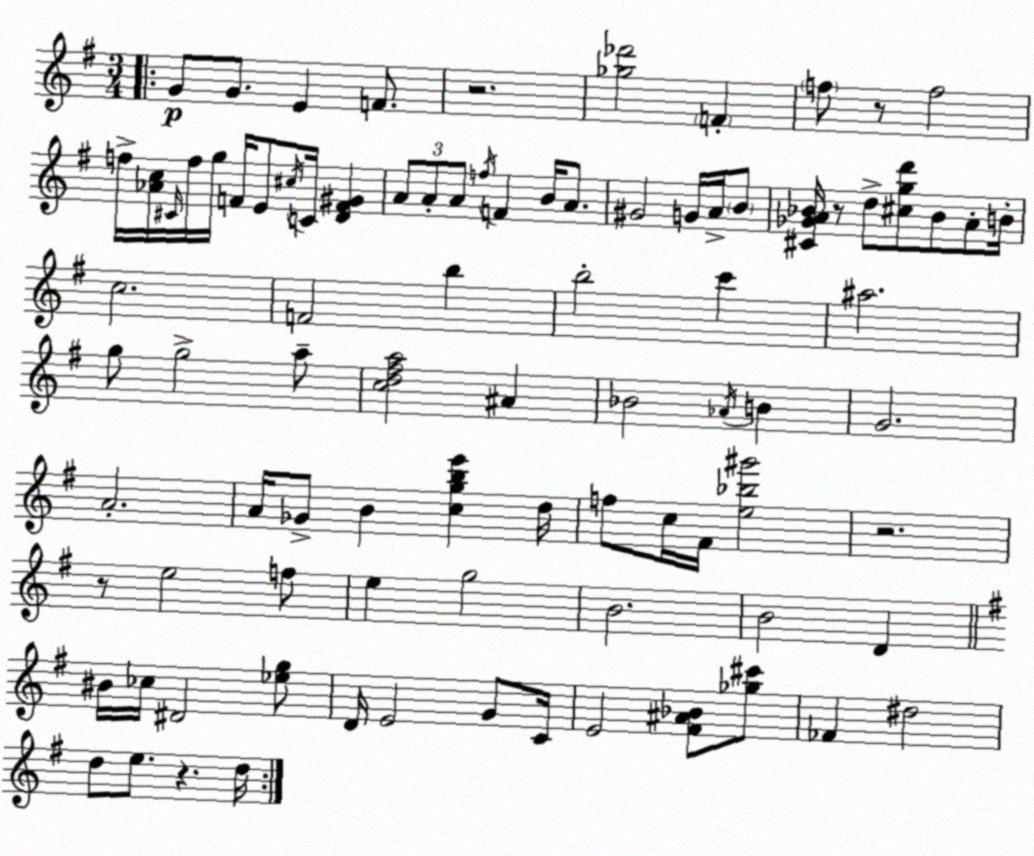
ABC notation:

X:1
T:
M:3/4
L:1/8
K:Em
|: !p!G G3/2 E2 =F3/2 | z6 | [_g_d']4 .=F2 | =f z =f4 |
!accent!=f/2 [_Ac]/2 {^C/2} =f/2 g/2 =F/2 E {/^c/2} =C/2 [D=F^G]2 | (3A .A A {/=f/2} =F2 B/2 A3/2 | ^G4 =G/2 !accent!A/2 B | [^C_GA_B]/2 z !accent!d [^c=gd'] _B .A .=B/2 |
c6 | =F4 b2 | .b4 c'2 | ^a6 |
g !accent!g4 !tenuto!a | [cdfa]4 ^A2 | _B4 {/_A/2} =B2 | G6 |
.A6 | A/2 !accent!_G B2 [c=gbe']2 d/2 | =f c/2 ^F/2 [e_b^g']4 | z6 |
z e4 =f | e2 g4 | B6 | B4 D2 ||
K:G
^B/2 _c/2 ^D4 [_eg] | D/2 E4 G C/2 | E4 [F^A_B] [_g^c'] | _F2 ^d4 |
d e3/2 z3 d/2 :|